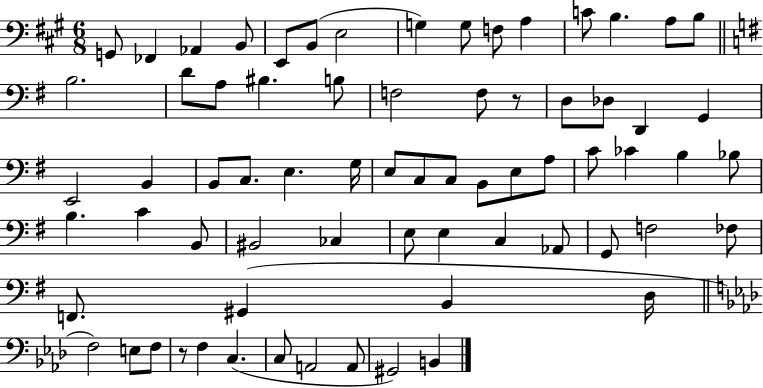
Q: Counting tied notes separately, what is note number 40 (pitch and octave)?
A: Cb4